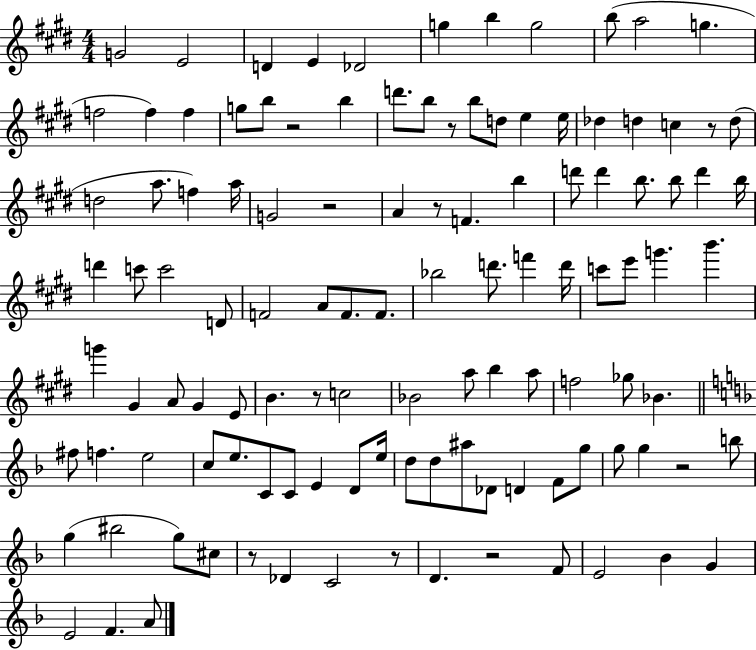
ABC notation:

X:1
T:
M:4/4
L:1/8
K:E
=G4 E4 | =D2 E2 _D4 | =g2 b2 =g4 | (b a4 =g3 |
=f4 =f2) =f2 | =g b z4 b2 | =d'3/2 b z b =d e2 e/2 | _d2 =d2 =c2 z (=d |
=d4 a3/2 =f2) a/2 | =G4 z4 | A2 z =F3 b2 | =d' =d'2 b3/2 b =d'2 b/2 |
=d'2 =c' =c'4 =D | =F4 A =F3/2 =F3/2 | _b4 =d'3/2 =f'2 =d'/2 | =c' e' =g'3 b'3 |
=g'2 ^G2 A ^G2 E | B3 z =c4 | _B4 a =b2 a | =f4 _g _B3 ||
K:F
^f =f3 e4 | c e3/2 C C E2 D e/2 | d d ^a _D =D2 F g | g g2 z4 =b |
(g2 ^b4 g) ^c | z _D2 C4 z | D3 z4 F | E4 B2 G2 |
E4 F3 A |]